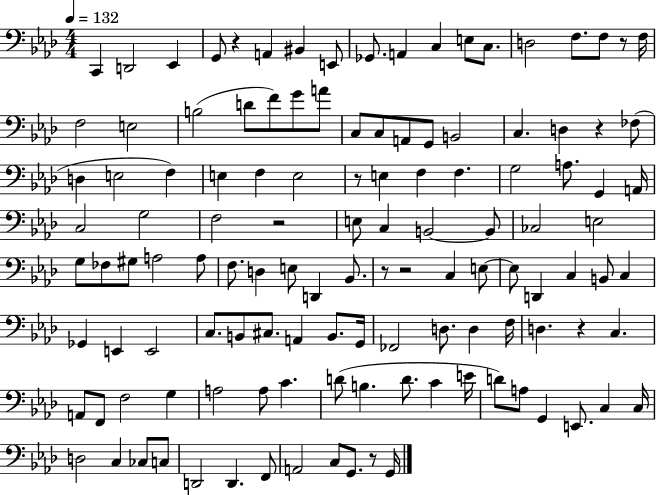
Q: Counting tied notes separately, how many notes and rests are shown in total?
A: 123